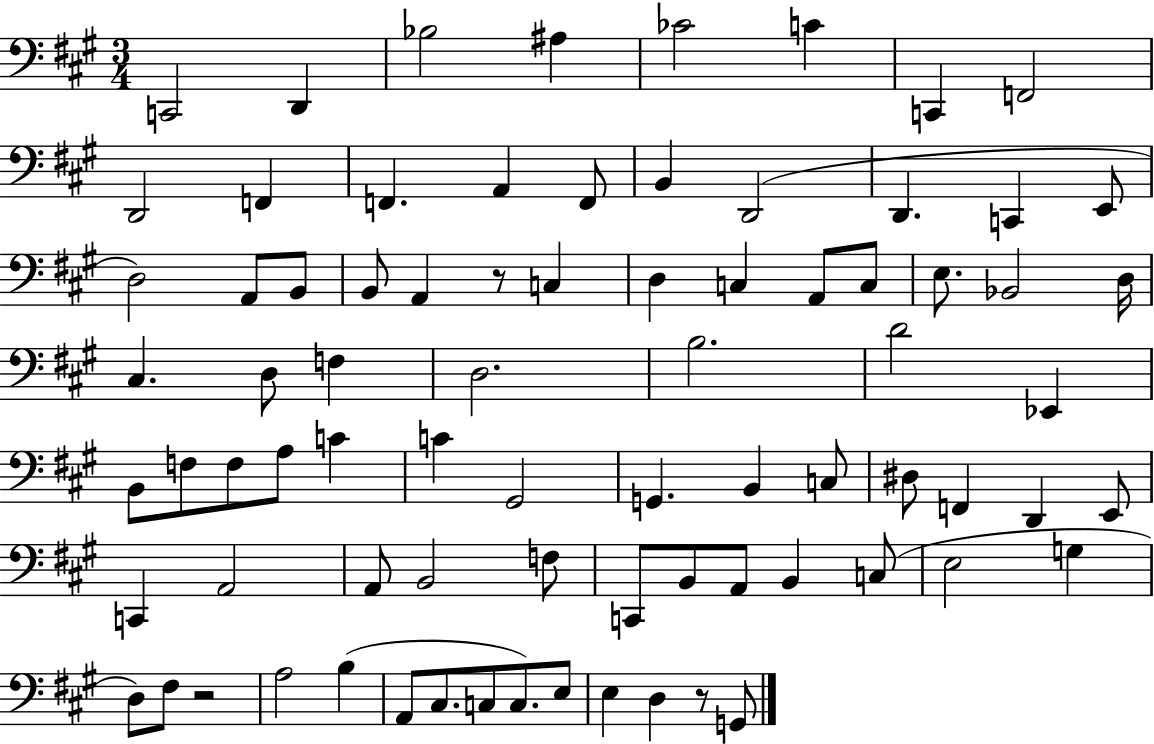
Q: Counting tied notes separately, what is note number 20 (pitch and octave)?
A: A2